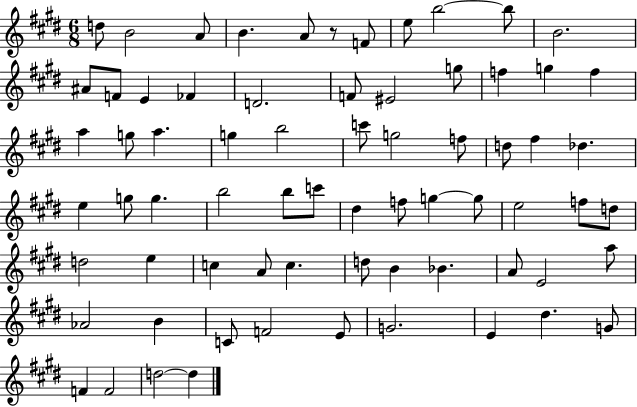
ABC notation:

X:1
T:
M:6/8
L:1/8
K:E
=d B4 A | B3 A z =F | e b4- b | B6 |
^A =F E2 _F2 | =D6 | =F ^E4 =g | =f2 =g2 =f2 |
a2 =g a3 | =g2 b4 | =c' =g4 =f | =d f2 _d3 |
e2 =g =g3 | b4 b =c' | d2 =f =g2- =g | e4 =f =d |
=d4 e2 | =c2 A =c3 | =d B2 _B3 | A E4 a |
_A4 B2 | =C =F4 E | =G6 | E2 d3 =G |
=F2 =F4 | =d4- =d2 |]